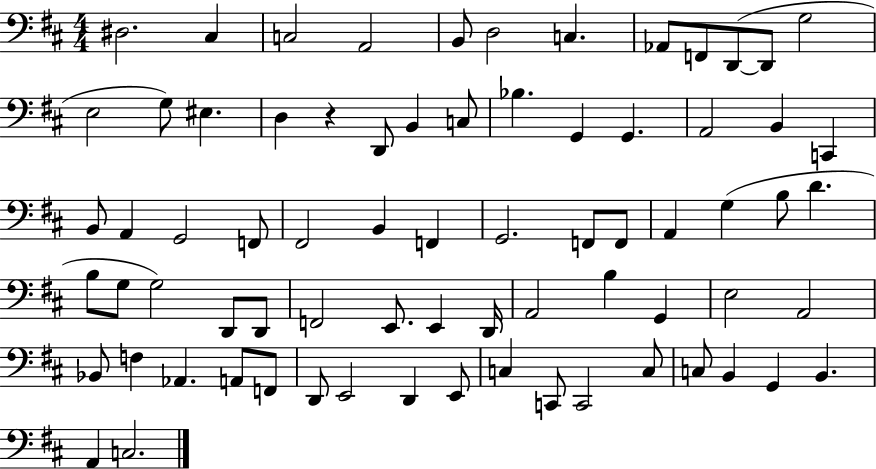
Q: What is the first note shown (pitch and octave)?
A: D#3